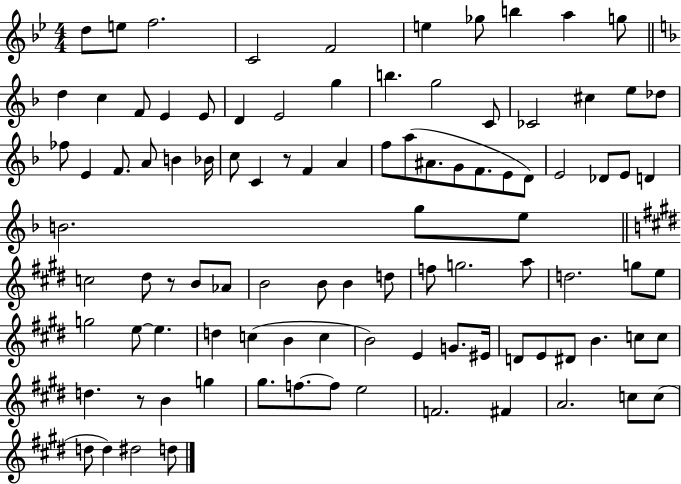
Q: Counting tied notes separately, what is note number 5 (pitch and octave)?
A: F4